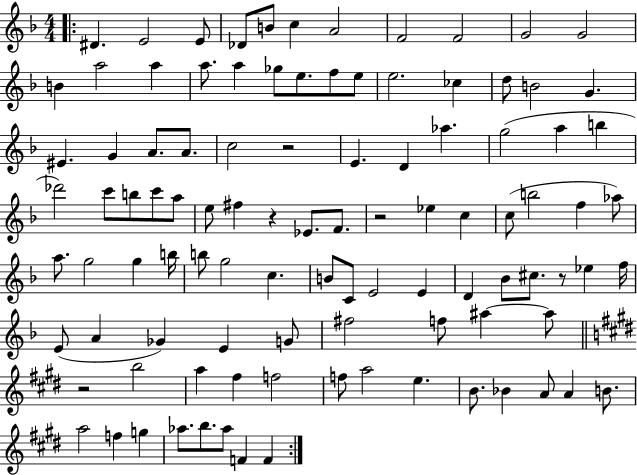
{
  \clef treble
  \numericTimeSignature
  \time 4/4
  \key f \major
  \repeat volta 2 { \bar ".|:" dis'4. e'2 e'8 | des'8 b'8 c''4 a'2 | f'2 f'2 | g'2 g'2 | \break b'4 a''2 a''4 | a''8. a''4 ges''8 e''8. f''8 e''8 | e''2. ces''4 | d''8 b'2 g'4. | \break eis'4. g'4 a'8. a'8. | c''2 r2 | e'4. d'4 aes''4. | g''2( a''4 b''4 | \break des'''2) c'''8 b''8 c'''8 a''8 | e''8 fis''4 r4 ees'8. f'8. | r2 ees''4 c''4 | c''8( b''2 f''4 aes''8) | \break a''8. g''2 g''4 b''16 | b''8 g''2 c''4. | b'8 c'8 e'2 e'4 | d'4 bes'8 cis''8. r8 ees''4 f''16 | \break e'8( a'4 ges'4) e'4 g'8 | fis''2 f''8 ais''4~ ais''8 | \bar "||" \break \key e \major r2 b''2 | a''4 fis''4 f''2 | f''8 a''2 e''4. | b'8. bes'4 a'8 a'4 b'8. | \break a''2 f''4 g''4 | aes''8. b''8. aes''8 f'4 f'4 | }
}